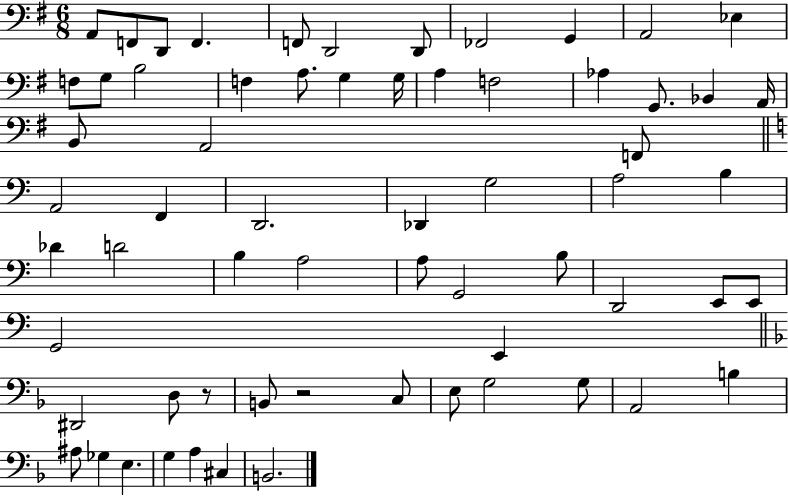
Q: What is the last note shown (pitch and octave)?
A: B2